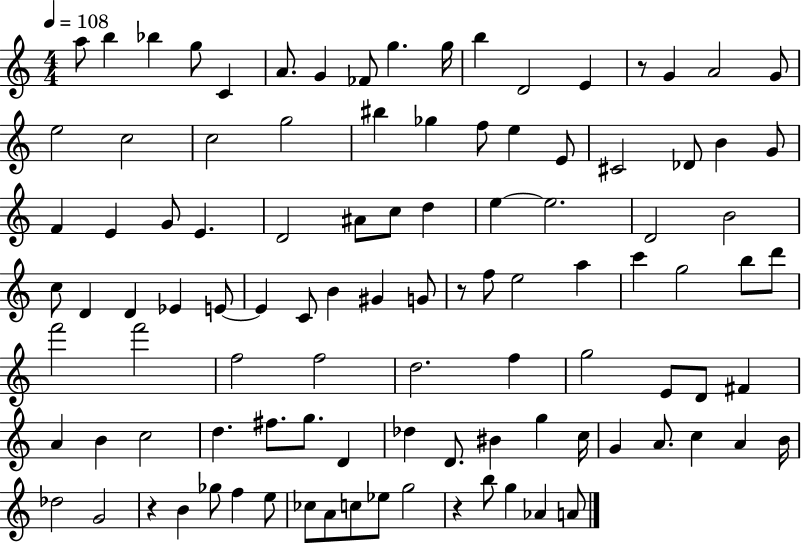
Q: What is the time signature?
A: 4/4